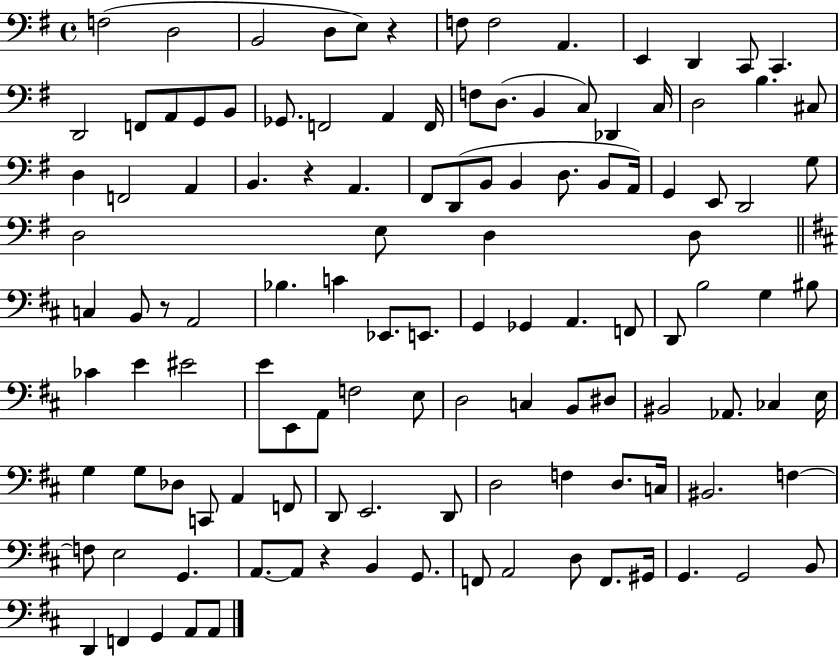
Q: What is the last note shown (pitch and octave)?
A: A2